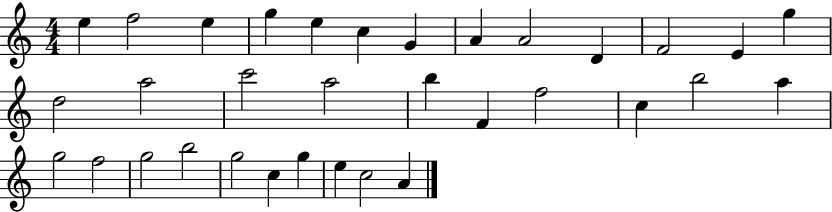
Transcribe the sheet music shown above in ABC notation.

X:1
T:
M:4/4
L:1/8
K:C
e2 f4 e2 | g2 e2 c2 G2 | A2 A4 D2 | F4 E2 g2 |
d4 a4 | c'4 a4 | b2 F2 f4 | c2 b4 a2 |
g4 f4 | g4 b4 | g4 c2 g2 | e2 c4 A2 |]